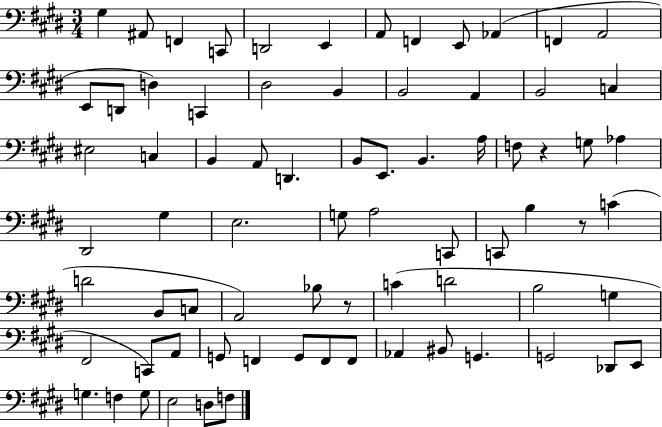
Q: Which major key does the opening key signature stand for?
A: E major